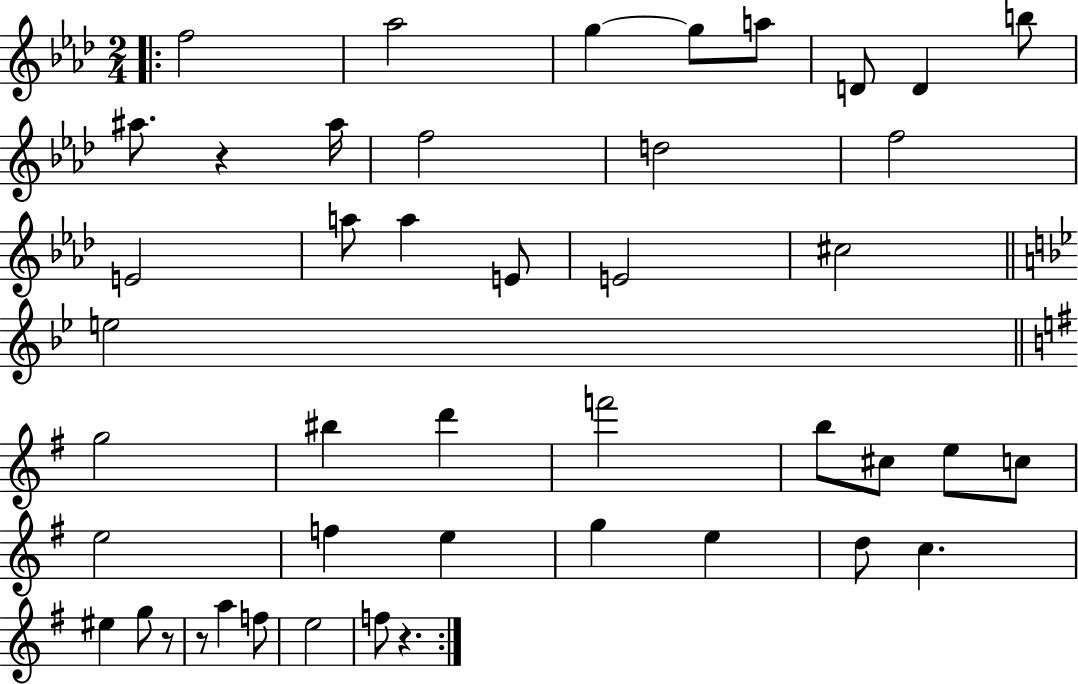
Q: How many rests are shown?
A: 4